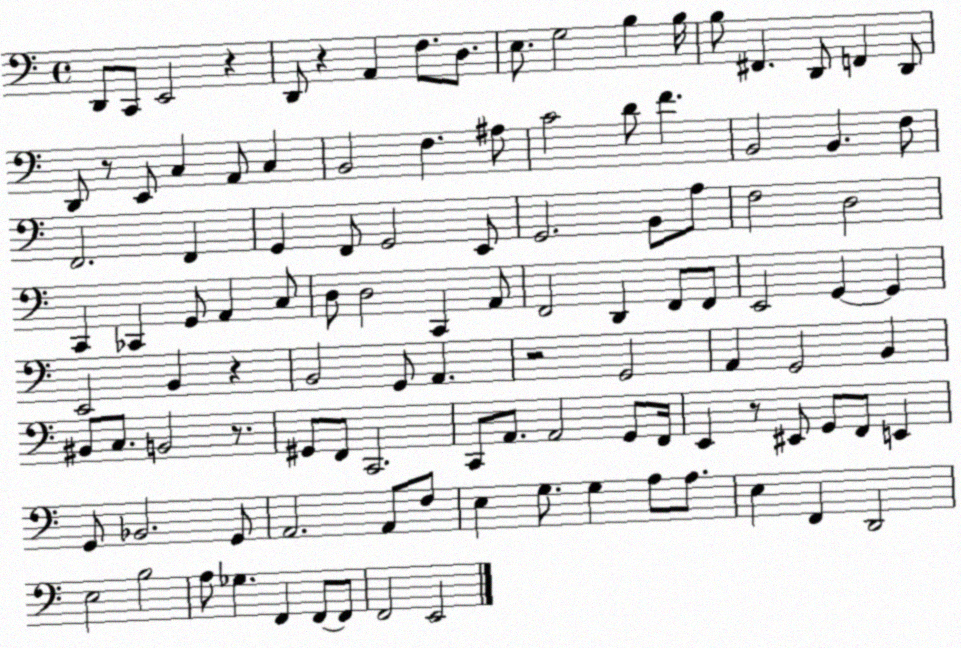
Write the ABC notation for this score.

X:1
T:
M:C
L:1/8
K:C clef=bass
D,, C,, E,,4 z2 | D,, z2 A,,2 F,3/2 D,3/2 | E,3/2 G,4 B,2 B,/2 | B, ^F,,3 D,, =F,,2 D,, |
D,, z E,, C,2 A,, C,2 | B,,4 F,3 ^A, | C4 D F3 | B,,4 B,,3 F, |
F,,6 F,,2 | G,,2 F,, G,,4 E,, | G,,6 B,, A, | F,4 D,4 |
C,,2 _C,,2 G,, A,,2 =C, | D, D,4 C,,2 A,, | F,,4 D,,2 F,, F,, | E,,4 G,,2- G,,2 |
E,,4 B,,2 z2 | B,,4 G,, A,,3 | z4 G,,4 | A,,2 G,,4 B,,2 |
^B,, C,3/2 =B,,4 z3/2 | ^G,, F,, C,,6 | C,, A,,3/2 A,,4 G,, F,,/2 | E,,2 z ^E,, G,, F,, =E,,2 |
G,, _B,,6 G,, | A,,6 A,, F, | E,2 G,3/2 G,2 A, A,3/2 | E,2 F,,2 D,,4 |
E,4 B,4 | A, _G,3 F,,2 F,,- F,, | F,,4 E,,4 |]